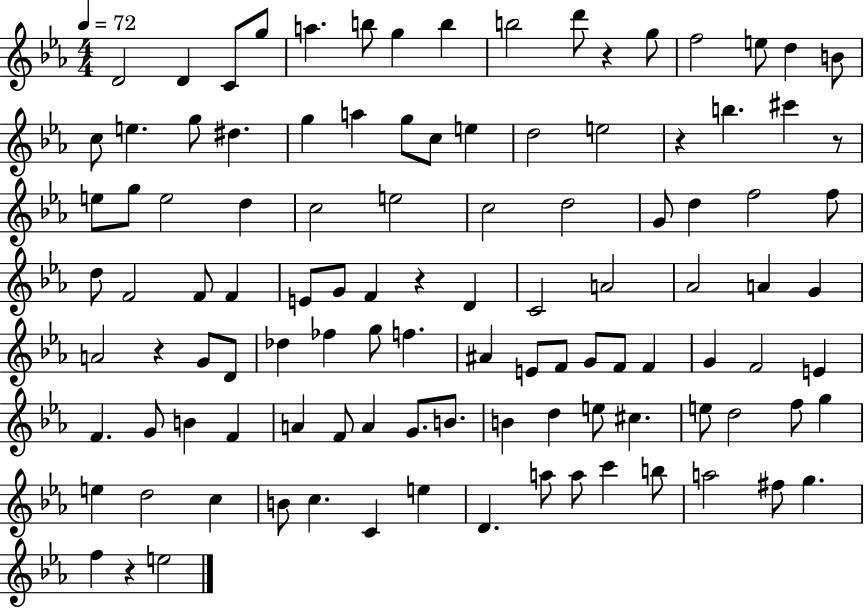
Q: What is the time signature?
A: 4/4